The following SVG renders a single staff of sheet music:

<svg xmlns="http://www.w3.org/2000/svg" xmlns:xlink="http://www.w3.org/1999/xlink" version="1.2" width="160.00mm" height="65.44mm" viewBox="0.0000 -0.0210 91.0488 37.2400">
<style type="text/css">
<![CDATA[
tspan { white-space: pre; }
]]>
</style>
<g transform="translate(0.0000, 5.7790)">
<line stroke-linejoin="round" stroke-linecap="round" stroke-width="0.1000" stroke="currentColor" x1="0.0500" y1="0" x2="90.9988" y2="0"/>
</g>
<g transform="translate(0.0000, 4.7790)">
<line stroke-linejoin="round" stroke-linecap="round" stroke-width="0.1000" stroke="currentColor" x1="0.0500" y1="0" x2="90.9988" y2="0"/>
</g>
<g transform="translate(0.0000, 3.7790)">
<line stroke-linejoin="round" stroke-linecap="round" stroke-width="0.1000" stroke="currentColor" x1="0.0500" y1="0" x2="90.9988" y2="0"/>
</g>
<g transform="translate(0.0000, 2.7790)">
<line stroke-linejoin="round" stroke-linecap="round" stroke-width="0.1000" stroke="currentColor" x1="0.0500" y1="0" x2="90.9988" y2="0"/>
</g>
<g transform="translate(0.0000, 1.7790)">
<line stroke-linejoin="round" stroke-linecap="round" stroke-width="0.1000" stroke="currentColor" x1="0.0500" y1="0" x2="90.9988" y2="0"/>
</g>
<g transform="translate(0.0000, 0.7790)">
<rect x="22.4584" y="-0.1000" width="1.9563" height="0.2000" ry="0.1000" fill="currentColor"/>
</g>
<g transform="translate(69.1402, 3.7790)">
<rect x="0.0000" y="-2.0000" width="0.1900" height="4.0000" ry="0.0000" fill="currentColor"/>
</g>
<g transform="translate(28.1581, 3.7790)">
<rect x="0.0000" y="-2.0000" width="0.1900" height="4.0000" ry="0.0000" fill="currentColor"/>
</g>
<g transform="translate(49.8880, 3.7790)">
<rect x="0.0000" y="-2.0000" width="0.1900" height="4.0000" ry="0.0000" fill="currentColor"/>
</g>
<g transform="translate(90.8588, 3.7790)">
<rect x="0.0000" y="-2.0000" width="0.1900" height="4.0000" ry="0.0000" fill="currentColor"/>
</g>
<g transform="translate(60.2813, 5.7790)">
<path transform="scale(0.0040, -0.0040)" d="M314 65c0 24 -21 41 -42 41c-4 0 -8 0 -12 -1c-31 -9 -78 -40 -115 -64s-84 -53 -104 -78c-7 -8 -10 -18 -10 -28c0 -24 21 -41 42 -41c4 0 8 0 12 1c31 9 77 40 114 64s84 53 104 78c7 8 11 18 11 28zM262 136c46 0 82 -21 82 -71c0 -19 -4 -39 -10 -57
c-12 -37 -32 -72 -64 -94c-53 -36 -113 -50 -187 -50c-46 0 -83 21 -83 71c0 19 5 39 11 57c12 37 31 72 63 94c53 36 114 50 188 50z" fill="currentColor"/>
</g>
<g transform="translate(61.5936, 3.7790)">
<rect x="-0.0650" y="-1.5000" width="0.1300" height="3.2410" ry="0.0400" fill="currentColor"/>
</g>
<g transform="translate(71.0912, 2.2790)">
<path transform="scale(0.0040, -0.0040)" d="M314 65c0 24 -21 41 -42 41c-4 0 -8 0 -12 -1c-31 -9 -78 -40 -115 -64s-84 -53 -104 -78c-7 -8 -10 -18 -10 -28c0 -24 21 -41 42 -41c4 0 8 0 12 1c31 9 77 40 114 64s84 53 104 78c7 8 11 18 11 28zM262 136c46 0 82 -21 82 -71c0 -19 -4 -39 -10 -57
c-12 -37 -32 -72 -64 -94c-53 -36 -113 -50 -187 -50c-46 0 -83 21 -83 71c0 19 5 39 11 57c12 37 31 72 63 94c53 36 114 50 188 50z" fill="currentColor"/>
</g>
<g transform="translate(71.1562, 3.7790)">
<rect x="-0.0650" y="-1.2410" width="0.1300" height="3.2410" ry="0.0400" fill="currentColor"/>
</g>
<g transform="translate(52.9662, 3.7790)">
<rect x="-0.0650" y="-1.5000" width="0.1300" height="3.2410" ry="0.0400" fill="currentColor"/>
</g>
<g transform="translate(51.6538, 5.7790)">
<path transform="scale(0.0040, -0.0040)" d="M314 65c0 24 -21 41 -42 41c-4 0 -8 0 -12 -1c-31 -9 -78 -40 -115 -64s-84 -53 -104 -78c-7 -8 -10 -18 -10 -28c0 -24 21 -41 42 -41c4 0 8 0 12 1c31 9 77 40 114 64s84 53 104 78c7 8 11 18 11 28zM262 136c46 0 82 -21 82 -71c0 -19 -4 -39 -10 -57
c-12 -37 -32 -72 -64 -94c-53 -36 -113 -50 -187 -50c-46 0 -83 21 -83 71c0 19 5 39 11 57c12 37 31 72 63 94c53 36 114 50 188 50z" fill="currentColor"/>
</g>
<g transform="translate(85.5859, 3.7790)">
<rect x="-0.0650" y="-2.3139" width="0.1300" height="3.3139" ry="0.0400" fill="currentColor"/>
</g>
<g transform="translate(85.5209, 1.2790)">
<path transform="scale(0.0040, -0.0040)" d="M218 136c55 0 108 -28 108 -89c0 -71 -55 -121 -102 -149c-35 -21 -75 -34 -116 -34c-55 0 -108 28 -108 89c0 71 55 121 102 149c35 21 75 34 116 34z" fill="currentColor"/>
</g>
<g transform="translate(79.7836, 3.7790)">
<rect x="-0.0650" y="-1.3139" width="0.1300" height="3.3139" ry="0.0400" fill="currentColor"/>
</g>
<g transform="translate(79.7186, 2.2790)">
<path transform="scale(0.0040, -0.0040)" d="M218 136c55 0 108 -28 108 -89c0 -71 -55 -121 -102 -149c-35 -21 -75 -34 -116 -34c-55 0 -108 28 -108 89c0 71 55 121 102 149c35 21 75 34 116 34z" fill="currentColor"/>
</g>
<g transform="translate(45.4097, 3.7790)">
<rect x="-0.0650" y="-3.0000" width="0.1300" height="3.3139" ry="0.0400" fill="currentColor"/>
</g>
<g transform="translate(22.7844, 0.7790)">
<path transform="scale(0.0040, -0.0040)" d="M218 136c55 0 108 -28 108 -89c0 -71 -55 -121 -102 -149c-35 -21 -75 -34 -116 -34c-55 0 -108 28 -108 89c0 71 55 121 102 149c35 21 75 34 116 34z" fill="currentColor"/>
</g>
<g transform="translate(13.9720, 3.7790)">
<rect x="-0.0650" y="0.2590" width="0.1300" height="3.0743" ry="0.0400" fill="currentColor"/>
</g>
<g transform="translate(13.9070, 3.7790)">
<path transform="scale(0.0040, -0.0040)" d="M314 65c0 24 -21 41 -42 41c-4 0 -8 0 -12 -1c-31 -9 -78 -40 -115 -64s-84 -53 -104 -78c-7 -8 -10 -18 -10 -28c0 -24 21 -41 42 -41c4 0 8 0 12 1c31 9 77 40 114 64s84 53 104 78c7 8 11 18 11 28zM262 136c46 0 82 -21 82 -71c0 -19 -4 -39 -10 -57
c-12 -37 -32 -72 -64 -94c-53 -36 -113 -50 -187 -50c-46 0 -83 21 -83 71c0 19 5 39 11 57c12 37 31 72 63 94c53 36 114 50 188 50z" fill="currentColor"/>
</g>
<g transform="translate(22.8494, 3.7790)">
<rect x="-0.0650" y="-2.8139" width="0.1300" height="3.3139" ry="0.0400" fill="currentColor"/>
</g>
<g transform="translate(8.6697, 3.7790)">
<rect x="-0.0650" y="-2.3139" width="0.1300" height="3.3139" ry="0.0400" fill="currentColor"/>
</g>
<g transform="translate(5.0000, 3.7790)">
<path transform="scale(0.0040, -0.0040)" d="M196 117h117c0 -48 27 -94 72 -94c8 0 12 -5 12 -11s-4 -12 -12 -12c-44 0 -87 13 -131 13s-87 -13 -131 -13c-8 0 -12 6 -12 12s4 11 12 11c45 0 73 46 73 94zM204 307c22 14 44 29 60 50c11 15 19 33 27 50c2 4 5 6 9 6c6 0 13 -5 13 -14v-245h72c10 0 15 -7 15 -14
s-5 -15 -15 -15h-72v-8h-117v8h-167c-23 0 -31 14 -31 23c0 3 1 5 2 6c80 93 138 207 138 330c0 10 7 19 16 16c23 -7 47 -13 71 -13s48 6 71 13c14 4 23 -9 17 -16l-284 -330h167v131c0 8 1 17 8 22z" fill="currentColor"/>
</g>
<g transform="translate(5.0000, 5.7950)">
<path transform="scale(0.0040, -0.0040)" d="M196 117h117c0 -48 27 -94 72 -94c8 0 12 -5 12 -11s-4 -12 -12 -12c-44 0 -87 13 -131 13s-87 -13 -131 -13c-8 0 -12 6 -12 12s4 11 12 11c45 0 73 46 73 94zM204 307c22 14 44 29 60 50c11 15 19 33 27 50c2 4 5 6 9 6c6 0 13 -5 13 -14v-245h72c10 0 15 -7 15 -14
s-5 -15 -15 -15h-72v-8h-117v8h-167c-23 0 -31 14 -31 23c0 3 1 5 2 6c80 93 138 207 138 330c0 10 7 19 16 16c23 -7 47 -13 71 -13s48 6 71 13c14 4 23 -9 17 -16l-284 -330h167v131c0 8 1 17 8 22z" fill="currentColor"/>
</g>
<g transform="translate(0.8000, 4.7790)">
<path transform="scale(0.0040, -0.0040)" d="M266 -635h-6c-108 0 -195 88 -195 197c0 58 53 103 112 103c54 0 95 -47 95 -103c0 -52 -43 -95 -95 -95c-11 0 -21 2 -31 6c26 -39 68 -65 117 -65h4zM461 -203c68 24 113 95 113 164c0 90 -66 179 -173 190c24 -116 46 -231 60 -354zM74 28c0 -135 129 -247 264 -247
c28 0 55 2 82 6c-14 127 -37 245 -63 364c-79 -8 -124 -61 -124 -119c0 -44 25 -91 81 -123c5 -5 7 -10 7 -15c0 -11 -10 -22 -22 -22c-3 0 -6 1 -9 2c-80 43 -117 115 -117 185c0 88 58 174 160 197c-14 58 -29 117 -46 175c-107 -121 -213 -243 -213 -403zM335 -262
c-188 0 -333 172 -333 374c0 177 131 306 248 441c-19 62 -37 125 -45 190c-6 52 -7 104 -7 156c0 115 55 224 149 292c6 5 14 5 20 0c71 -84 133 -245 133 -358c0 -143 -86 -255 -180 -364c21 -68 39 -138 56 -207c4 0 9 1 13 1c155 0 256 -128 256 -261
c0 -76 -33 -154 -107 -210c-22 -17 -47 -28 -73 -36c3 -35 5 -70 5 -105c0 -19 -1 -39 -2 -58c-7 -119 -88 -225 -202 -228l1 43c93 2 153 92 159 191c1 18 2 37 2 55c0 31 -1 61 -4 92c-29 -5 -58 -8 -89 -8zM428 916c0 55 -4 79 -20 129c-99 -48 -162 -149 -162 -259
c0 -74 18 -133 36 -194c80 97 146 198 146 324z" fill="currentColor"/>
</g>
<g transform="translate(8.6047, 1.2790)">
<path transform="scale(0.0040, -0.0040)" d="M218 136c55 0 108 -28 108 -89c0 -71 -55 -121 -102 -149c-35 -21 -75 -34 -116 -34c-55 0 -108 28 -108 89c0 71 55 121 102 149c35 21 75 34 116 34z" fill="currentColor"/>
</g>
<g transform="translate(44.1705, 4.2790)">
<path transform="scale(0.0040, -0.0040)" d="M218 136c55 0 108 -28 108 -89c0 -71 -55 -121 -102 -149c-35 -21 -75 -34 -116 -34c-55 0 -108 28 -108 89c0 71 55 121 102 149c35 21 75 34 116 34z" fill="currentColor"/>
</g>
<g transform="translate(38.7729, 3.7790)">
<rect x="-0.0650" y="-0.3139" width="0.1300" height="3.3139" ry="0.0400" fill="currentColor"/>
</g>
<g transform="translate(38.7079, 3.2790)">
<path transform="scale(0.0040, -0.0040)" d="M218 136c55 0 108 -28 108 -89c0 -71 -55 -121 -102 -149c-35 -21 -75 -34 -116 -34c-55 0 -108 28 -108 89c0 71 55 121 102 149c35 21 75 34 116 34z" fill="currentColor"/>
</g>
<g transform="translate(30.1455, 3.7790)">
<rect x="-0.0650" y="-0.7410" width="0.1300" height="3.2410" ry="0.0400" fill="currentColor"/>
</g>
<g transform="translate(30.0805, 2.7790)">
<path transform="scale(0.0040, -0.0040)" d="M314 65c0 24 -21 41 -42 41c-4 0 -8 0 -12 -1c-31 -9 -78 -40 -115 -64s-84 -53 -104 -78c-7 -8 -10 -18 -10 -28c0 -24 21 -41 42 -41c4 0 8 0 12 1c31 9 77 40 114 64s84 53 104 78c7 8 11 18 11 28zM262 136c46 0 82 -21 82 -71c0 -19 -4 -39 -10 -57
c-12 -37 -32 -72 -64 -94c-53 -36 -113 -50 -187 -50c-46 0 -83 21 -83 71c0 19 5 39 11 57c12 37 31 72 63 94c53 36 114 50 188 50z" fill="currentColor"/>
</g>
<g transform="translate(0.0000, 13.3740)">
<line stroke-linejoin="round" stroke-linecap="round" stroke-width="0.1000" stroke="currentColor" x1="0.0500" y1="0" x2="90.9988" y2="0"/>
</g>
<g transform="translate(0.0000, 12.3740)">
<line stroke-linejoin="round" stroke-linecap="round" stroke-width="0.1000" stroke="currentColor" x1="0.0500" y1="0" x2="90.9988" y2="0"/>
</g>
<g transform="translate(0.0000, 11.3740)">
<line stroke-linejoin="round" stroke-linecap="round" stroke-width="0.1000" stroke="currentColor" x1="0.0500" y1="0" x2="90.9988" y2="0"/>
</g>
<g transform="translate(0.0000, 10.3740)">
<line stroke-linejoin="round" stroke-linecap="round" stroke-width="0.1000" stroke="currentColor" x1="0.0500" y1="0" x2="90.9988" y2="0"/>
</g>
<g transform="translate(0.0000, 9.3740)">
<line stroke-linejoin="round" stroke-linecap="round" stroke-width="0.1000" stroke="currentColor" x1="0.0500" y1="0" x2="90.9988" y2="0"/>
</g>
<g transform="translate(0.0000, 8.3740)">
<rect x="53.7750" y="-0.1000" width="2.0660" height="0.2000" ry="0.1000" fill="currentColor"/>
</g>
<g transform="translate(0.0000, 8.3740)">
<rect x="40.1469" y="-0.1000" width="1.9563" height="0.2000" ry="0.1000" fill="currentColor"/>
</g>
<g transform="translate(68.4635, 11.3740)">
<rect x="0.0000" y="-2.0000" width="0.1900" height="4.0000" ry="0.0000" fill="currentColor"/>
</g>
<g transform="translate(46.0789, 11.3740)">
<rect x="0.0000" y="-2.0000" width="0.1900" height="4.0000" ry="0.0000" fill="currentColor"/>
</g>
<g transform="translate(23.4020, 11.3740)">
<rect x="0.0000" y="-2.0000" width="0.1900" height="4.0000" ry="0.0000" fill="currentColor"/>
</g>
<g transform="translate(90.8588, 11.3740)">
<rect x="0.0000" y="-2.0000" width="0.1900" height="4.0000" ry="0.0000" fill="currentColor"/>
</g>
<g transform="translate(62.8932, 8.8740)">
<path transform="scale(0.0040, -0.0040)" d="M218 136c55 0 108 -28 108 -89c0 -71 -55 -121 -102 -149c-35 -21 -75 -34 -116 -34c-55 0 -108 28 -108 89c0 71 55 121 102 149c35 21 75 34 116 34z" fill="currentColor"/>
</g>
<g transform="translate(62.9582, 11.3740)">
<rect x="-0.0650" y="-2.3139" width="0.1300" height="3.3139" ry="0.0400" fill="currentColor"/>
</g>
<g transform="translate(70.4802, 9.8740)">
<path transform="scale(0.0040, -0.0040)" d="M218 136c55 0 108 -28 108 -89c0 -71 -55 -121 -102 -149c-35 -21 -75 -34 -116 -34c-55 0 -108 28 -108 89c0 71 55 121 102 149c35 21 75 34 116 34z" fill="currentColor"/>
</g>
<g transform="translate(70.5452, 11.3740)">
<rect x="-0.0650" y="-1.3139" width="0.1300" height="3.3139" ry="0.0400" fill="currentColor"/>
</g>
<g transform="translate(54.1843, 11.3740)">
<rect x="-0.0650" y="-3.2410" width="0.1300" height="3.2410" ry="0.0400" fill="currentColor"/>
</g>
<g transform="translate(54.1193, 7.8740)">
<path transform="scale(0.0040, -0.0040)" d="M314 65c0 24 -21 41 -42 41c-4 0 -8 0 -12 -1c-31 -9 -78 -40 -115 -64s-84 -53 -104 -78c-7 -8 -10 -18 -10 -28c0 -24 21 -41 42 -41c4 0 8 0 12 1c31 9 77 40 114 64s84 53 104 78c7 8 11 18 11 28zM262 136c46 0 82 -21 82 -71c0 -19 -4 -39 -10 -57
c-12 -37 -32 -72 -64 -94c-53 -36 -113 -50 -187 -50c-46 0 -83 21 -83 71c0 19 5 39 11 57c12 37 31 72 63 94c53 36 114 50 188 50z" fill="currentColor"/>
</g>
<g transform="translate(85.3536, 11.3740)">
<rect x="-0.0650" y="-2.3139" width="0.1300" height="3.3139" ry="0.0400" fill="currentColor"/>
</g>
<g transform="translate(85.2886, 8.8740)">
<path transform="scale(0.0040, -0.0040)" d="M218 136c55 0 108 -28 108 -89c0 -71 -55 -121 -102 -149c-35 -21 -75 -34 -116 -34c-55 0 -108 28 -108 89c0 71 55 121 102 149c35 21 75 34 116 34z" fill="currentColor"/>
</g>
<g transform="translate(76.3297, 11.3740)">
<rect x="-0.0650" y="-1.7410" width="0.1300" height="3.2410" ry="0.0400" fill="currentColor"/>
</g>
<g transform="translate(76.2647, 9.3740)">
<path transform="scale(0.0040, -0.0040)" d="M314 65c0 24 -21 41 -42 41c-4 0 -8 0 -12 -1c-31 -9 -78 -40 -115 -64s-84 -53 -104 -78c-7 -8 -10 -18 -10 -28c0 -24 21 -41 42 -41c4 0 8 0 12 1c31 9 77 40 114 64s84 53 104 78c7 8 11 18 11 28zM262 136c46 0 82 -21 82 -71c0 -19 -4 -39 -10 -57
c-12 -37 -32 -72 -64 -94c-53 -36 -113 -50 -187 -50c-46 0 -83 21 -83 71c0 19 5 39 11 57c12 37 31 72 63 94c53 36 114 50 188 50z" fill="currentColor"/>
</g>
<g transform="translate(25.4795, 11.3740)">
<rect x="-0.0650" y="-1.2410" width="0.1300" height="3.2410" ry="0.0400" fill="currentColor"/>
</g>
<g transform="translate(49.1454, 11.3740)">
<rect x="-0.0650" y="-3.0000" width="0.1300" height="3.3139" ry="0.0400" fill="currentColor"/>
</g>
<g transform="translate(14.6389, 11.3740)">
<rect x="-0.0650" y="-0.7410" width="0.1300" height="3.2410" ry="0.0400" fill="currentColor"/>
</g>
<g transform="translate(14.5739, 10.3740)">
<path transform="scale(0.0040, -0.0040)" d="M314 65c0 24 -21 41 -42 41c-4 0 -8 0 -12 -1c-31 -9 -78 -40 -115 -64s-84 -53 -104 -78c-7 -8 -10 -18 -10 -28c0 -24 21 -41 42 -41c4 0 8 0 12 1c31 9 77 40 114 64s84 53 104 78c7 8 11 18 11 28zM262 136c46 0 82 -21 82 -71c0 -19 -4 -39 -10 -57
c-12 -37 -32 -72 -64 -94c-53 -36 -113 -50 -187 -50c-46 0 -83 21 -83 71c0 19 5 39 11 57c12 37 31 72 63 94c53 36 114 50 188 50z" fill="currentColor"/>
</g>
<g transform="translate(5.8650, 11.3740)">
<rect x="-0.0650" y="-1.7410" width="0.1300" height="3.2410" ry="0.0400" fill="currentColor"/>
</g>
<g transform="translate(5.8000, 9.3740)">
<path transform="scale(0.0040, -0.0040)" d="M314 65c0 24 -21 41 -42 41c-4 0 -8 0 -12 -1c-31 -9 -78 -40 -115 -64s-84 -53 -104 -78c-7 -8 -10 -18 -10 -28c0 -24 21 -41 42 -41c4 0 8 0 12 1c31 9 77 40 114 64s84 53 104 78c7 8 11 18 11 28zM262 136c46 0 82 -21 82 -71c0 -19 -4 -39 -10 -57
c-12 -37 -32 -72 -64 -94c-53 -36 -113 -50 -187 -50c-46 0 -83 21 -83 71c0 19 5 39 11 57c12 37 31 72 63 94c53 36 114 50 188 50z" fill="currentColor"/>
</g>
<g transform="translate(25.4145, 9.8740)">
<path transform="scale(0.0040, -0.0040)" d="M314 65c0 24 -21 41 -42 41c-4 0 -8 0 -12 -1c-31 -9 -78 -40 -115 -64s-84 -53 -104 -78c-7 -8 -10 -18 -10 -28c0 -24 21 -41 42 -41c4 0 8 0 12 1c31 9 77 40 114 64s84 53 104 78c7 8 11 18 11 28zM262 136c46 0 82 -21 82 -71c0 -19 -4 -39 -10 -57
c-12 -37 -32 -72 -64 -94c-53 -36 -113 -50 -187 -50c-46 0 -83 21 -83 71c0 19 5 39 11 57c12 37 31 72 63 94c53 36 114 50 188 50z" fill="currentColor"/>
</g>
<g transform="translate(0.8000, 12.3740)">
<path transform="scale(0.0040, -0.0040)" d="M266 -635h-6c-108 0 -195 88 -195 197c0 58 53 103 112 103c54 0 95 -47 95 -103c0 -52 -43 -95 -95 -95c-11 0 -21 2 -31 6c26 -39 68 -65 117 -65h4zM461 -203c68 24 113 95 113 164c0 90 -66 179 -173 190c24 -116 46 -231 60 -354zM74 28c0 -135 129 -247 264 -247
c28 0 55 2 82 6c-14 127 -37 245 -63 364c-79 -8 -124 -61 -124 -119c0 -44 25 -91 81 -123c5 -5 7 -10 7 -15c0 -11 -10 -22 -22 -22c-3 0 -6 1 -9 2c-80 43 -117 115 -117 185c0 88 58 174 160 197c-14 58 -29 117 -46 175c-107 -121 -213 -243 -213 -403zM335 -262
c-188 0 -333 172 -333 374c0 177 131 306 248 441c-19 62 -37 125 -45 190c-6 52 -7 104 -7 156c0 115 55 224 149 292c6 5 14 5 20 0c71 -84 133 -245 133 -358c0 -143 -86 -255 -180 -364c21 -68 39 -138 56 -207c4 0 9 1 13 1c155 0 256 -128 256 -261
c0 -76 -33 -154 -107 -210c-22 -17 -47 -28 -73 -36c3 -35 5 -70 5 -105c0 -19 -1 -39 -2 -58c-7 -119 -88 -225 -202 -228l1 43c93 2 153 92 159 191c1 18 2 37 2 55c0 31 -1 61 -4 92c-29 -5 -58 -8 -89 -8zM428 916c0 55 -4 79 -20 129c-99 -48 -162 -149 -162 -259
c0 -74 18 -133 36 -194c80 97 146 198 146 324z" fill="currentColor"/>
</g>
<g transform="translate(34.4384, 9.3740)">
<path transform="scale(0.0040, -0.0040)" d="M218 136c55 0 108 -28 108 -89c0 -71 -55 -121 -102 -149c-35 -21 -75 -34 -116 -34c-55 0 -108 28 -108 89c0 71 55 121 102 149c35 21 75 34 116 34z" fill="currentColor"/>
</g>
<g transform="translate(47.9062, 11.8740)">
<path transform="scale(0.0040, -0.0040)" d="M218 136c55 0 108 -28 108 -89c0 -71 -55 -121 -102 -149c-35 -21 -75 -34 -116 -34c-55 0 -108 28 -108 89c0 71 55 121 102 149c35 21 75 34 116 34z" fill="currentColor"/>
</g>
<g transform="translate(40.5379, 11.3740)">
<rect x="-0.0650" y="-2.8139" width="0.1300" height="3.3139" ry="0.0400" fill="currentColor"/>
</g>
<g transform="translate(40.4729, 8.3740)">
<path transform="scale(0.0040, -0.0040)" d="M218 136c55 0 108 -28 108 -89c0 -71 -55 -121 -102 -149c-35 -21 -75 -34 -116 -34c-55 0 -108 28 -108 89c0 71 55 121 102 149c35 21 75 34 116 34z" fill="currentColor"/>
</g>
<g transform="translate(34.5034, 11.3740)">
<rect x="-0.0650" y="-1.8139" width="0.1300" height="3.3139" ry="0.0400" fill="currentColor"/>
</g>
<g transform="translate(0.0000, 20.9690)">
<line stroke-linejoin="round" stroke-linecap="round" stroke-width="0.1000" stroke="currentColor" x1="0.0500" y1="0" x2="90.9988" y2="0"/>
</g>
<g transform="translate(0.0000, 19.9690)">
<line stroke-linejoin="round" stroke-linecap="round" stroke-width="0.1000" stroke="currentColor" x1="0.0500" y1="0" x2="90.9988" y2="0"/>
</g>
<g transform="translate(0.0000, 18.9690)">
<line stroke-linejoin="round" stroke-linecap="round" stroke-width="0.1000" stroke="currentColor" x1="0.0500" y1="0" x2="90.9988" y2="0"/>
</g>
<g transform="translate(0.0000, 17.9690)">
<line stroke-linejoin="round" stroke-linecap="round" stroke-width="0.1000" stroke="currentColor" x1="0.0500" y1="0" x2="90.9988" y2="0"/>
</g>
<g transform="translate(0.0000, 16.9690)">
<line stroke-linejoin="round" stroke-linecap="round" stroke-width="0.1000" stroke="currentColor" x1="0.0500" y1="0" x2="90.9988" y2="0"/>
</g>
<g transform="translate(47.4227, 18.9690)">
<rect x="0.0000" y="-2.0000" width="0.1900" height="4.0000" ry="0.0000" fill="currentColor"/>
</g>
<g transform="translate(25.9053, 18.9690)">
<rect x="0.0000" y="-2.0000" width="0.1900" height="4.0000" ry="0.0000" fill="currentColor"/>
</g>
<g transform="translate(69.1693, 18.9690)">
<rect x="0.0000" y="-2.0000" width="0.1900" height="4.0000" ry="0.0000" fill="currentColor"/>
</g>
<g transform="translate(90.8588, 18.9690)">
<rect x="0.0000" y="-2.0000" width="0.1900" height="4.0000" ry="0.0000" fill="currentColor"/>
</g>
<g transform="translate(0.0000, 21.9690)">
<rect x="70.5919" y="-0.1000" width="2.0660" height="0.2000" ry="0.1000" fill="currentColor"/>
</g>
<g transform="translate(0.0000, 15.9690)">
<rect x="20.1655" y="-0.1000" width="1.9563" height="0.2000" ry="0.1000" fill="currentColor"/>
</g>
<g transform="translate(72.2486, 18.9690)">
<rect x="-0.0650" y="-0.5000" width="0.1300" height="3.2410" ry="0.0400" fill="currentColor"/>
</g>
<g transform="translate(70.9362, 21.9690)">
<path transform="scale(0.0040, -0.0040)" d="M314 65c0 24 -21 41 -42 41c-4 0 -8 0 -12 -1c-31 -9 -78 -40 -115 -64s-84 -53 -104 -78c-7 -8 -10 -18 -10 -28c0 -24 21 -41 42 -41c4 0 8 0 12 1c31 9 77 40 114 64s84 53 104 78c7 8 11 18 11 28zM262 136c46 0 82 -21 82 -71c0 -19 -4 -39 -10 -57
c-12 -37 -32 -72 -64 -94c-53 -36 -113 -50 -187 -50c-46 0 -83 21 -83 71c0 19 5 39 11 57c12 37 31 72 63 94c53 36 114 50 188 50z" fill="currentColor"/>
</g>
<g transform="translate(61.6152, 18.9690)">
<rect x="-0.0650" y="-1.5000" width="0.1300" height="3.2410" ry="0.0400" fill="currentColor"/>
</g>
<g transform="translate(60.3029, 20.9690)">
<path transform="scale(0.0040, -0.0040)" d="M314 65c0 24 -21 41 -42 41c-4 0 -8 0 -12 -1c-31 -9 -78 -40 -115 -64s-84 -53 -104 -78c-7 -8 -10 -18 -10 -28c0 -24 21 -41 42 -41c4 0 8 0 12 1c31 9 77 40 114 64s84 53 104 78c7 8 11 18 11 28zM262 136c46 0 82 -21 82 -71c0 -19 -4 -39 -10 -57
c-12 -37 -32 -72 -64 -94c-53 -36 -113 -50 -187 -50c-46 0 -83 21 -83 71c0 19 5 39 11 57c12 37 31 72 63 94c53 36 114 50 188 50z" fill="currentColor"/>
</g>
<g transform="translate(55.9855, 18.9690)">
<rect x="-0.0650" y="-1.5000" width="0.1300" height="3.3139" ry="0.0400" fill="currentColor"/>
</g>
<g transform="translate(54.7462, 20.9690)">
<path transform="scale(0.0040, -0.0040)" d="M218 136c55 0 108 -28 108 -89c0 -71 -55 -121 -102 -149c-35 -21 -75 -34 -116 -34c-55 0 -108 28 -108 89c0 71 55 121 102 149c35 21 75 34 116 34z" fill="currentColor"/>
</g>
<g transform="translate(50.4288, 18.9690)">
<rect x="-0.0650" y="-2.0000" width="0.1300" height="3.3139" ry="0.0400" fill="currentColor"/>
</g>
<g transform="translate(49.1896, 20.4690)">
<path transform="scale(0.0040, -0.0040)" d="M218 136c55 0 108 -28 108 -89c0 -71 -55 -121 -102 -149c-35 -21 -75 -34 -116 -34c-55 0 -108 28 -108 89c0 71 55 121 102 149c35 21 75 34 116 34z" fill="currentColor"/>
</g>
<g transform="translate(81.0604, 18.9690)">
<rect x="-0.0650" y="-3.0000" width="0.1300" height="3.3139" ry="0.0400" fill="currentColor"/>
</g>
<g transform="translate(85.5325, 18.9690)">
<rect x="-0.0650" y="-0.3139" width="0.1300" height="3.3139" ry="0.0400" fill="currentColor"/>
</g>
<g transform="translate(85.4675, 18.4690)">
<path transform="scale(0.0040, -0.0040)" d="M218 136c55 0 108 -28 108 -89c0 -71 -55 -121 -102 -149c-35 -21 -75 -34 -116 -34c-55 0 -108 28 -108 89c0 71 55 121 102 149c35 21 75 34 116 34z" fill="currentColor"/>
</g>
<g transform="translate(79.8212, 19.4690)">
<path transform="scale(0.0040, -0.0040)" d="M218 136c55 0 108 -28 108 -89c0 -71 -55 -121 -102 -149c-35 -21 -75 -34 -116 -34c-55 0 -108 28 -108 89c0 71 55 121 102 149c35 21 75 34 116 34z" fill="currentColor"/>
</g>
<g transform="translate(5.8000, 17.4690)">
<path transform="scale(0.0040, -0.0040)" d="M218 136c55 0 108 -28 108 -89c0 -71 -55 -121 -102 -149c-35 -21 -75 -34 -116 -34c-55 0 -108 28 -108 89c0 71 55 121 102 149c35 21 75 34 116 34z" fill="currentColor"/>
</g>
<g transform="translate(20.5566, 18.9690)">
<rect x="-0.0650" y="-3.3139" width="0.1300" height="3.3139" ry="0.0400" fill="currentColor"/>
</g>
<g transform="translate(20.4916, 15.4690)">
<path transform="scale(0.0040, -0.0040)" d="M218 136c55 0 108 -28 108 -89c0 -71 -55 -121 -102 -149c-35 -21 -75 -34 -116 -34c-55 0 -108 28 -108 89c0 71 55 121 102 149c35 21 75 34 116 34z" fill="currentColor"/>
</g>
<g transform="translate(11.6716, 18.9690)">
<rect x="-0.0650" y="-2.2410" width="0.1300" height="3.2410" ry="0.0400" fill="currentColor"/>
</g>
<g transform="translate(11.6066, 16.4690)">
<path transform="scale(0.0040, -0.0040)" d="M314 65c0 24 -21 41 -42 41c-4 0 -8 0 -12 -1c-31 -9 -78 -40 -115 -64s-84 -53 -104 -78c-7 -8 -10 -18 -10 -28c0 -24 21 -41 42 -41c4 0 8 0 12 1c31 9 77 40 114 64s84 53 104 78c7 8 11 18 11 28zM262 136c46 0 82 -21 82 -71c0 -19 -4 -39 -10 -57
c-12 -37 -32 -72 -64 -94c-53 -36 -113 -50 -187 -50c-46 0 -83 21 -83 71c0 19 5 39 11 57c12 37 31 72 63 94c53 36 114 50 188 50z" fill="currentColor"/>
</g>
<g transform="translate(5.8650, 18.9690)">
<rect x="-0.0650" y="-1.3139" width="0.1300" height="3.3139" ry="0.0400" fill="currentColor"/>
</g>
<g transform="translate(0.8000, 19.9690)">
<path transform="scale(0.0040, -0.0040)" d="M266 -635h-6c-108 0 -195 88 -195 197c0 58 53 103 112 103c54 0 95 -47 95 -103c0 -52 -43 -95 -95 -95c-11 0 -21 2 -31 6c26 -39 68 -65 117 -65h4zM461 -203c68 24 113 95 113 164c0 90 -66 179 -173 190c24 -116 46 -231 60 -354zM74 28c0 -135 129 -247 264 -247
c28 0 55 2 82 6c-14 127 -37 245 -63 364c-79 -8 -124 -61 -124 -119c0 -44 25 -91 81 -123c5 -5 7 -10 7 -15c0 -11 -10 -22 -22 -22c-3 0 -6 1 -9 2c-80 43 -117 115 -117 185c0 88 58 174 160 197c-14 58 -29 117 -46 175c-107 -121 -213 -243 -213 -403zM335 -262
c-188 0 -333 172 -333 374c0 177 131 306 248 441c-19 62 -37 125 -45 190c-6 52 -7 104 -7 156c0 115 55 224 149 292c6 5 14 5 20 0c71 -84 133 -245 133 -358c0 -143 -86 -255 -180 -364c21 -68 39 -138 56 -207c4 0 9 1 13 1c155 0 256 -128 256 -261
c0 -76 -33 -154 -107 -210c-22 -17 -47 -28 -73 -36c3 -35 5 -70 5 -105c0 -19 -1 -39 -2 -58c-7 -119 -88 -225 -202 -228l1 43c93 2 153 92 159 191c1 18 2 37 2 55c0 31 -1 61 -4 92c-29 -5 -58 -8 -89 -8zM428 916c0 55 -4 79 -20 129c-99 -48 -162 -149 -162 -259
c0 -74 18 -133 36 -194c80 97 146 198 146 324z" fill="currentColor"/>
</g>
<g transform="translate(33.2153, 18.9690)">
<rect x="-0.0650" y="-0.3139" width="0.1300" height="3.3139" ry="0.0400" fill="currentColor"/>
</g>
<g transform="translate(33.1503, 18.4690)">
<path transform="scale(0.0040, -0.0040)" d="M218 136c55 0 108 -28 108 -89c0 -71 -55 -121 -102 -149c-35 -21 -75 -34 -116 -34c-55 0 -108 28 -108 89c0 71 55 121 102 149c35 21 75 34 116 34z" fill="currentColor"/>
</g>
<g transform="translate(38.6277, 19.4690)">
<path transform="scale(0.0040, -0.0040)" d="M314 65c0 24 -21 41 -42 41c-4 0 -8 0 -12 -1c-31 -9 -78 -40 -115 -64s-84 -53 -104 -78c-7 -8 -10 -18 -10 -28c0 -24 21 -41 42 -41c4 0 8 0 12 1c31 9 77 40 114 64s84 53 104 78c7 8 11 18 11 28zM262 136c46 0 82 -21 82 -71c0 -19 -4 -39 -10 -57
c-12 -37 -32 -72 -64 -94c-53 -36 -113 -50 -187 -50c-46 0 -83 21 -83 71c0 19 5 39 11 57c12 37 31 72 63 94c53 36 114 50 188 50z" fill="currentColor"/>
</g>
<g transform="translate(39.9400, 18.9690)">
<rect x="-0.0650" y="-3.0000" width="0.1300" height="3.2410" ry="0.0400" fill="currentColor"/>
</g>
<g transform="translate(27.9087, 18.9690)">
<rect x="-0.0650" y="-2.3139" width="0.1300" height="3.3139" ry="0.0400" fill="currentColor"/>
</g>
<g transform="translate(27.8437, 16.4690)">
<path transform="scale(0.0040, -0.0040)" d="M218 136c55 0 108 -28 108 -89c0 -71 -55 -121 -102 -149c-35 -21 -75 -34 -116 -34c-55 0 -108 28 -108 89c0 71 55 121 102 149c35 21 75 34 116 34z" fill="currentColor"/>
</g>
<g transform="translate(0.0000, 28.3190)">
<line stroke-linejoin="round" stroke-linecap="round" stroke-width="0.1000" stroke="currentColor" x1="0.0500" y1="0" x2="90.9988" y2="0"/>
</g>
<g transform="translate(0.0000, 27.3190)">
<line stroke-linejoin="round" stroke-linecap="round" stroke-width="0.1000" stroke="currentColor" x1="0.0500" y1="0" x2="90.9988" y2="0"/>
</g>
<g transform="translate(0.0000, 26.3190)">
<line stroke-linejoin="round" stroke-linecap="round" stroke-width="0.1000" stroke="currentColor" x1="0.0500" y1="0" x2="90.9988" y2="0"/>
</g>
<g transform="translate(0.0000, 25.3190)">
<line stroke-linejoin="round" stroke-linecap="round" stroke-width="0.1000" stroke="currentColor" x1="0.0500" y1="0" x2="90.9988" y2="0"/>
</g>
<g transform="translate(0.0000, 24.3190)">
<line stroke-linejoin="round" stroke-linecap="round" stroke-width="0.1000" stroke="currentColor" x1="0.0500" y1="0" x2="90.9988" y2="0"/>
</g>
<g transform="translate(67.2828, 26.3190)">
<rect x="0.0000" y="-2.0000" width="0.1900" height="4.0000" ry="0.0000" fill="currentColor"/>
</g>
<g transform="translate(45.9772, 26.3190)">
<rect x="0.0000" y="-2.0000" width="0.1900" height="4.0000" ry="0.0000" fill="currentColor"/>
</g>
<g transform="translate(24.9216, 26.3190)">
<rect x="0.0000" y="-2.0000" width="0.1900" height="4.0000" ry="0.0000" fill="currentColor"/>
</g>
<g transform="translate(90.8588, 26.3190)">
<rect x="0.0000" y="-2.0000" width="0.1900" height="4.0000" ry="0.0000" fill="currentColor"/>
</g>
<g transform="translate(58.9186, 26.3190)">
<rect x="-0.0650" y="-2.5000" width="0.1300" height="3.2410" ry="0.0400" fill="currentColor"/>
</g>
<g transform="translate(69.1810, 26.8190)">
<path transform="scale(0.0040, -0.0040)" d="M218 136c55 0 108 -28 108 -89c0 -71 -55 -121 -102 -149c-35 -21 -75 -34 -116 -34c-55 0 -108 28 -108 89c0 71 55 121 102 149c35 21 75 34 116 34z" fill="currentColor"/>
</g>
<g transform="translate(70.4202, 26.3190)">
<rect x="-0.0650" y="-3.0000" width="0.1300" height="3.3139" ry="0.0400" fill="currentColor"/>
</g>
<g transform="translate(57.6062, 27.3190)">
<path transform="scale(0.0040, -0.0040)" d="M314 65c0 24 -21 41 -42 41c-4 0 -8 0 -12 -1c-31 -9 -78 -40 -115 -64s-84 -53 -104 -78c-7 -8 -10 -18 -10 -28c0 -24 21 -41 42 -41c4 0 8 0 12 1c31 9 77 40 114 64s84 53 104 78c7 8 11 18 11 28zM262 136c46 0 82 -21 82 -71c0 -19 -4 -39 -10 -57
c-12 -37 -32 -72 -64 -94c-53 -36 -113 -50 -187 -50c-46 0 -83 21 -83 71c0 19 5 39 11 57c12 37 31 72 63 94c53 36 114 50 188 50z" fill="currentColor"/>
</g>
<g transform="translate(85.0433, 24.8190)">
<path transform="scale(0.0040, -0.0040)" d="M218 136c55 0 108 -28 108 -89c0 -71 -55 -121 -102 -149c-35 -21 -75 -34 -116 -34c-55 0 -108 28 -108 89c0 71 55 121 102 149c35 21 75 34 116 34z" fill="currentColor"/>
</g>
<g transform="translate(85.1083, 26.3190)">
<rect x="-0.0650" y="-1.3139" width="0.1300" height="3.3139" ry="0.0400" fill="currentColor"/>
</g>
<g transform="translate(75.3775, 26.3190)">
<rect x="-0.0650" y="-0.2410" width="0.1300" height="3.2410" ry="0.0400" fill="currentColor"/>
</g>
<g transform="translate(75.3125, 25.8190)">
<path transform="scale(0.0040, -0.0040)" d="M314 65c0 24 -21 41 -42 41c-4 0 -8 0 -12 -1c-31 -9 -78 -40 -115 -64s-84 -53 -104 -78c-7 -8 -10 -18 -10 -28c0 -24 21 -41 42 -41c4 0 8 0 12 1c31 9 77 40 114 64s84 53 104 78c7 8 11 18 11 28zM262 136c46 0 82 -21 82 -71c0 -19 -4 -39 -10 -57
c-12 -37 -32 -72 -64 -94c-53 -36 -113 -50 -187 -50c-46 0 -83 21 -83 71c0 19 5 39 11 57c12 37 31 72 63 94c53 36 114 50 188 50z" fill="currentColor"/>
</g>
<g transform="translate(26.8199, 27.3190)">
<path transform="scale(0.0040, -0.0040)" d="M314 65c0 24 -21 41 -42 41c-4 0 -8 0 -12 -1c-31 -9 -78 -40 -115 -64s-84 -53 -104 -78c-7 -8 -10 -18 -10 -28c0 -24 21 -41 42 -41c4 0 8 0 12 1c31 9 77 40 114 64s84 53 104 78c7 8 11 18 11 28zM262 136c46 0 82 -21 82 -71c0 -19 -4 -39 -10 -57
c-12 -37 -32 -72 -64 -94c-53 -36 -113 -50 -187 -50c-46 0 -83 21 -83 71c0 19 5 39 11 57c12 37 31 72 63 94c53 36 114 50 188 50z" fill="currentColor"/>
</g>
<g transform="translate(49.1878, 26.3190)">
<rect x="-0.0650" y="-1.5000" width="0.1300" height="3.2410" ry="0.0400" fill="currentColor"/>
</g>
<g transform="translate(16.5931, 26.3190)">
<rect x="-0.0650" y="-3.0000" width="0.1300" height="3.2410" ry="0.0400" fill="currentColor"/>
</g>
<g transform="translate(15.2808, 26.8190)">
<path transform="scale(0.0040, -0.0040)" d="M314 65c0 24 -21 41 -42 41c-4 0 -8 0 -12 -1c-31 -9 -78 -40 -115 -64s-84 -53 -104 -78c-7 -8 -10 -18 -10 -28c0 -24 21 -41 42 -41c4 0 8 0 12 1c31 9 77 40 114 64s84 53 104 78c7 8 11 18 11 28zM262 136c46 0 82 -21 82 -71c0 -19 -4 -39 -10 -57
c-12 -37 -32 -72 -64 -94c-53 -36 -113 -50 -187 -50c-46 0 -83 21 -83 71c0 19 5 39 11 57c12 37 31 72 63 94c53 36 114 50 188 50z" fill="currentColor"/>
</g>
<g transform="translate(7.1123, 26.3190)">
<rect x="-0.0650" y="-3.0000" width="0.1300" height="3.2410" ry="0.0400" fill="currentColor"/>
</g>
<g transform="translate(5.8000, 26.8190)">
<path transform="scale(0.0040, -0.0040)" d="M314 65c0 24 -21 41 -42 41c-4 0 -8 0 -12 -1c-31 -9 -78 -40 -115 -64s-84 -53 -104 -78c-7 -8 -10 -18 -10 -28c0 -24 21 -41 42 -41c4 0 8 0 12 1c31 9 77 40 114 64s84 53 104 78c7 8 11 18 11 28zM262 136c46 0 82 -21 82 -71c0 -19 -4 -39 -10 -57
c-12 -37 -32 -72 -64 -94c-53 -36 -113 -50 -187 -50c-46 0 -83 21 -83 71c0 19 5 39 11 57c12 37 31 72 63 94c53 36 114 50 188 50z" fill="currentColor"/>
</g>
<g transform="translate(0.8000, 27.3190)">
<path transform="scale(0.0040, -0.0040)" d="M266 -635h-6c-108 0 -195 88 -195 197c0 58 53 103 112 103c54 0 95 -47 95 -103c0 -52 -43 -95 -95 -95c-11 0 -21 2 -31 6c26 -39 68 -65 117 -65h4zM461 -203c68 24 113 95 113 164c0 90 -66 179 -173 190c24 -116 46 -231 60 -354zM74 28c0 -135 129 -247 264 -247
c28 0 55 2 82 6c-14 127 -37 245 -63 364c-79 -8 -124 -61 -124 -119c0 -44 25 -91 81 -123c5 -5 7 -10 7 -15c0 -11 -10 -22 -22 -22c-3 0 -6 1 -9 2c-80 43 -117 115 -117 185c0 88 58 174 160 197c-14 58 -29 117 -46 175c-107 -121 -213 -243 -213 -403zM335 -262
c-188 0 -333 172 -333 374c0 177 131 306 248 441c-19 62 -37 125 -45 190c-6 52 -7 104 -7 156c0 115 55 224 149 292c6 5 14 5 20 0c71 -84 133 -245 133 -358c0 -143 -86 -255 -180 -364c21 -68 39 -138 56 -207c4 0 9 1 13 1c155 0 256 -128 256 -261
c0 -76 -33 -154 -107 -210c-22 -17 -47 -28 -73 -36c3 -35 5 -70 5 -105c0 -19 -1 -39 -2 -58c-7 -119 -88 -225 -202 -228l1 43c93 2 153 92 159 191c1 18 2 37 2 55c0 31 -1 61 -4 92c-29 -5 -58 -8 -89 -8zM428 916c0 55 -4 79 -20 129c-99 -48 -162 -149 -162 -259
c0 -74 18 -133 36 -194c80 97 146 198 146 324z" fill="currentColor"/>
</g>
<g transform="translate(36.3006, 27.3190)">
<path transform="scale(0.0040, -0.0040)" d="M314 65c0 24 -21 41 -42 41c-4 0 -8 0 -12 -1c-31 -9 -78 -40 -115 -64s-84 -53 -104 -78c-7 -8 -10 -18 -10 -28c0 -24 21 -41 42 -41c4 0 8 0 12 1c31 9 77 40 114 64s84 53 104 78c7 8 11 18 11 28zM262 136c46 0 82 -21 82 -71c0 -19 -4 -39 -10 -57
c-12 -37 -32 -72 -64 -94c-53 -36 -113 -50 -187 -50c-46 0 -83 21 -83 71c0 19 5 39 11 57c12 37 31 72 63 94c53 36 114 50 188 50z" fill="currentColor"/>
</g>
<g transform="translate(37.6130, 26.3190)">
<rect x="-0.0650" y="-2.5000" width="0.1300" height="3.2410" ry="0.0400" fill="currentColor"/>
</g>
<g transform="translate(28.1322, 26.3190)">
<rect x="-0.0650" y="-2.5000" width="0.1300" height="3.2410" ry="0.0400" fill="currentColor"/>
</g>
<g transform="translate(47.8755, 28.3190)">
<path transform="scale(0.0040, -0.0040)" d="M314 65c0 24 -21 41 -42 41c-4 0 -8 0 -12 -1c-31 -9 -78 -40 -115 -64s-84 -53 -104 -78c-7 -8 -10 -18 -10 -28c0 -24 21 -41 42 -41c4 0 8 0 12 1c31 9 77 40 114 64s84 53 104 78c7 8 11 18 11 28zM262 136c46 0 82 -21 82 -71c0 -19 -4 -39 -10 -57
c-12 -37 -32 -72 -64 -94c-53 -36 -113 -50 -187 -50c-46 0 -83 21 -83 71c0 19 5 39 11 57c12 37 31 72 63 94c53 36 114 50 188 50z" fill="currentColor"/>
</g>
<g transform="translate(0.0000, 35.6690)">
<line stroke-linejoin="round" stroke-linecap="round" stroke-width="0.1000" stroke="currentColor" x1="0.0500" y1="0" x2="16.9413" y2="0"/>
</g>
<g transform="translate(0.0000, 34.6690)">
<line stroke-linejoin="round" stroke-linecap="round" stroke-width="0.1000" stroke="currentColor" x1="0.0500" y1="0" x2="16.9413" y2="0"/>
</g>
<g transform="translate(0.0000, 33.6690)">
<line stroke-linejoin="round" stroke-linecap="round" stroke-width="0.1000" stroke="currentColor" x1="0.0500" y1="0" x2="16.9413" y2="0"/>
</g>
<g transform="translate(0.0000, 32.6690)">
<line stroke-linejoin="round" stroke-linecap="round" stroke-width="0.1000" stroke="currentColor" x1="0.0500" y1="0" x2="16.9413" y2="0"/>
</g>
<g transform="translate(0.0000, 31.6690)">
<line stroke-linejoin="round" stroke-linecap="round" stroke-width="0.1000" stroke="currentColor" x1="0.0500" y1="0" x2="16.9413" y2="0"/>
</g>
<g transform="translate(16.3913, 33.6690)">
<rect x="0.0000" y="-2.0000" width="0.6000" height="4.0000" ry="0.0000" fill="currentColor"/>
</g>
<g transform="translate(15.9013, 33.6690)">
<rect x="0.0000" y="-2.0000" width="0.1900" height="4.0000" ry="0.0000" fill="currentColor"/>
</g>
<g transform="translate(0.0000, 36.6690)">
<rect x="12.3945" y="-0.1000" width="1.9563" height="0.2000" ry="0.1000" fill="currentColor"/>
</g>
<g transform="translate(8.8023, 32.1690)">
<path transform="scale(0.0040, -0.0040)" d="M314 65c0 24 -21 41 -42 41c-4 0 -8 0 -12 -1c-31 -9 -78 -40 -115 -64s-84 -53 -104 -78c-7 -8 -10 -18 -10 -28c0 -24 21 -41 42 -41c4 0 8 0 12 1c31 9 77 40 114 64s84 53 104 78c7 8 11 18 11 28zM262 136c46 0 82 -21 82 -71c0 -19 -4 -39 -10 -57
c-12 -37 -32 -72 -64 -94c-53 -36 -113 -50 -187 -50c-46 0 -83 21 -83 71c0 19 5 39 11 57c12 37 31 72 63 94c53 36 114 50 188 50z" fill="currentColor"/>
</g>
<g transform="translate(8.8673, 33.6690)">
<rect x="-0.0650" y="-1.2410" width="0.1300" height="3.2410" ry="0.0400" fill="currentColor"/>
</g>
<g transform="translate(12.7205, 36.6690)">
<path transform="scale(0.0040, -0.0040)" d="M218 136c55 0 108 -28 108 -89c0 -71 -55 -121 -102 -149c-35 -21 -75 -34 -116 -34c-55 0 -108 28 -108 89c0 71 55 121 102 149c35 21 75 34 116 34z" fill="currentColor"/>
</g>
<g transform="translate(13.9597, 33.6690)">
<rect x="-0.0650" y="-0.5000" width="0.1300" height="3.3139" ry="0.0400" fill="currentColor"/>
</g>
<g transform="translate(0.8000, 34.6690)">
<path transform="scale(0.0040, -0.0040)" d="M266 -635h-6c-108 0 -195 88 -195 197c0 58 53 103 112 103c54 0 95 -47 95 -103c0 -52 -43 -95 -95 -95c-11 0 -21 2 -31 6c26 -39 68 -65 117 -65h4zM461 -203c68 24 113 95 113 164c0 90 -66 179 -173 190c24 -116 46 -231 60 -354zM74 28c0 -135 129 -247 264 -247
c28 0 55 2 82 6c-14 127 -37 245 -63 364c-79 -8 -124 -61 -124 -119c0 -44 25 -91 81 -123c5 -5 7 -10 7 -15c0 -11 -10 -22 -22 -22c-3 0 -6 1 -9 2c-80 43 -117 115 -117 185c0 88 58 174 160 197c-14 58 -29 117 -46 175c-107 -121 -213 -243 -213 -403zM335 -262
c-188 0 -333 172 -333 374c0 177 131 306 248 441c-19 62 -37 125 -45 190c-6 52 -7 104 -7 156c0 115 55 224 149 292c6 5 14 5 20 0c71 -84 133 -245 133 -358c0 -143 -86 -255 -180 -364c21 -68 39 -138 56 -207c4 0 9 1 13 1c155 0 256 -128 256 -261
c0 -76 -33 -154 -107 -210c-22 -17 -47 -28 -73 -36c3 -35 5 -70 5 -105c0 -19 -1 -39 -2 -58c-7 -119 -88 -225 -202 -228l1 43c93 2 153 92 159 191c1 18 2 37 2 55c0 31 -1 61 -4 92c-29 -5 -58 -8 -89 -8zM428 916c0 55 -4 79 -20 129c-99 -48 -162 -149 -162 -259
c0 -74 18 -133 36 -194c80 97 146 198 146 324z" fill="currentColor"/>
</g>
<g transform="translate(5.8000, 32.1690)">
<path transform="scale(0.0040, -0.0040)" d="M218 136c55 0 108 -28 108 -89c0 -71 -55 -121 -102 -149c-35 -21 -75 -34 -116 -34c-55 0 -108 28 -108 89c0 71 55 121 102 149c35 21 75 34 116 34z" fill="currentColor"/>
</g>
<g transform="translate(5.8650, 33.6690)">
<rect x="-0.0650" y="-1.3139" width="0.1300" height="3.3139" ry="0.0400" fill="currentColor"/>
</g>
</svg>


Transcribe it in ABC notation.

X:1
T:
M:4/4
L:1/8
K:C
g2 B4 a2 | d4 c2 A2 | E4 E4 | e4 e2 g2 |
f4 d4 | e4 f2 a2 | A2 b4 g2 | e2 f4 g2 |
e2 g4 b2 | g2 c2 A4 | F2 E2 E4 | C4 A2 c2 |
A4 A4 | G4 G4 | E4 G4 | A2 c4 e2 |
e2 e4 C2 |]